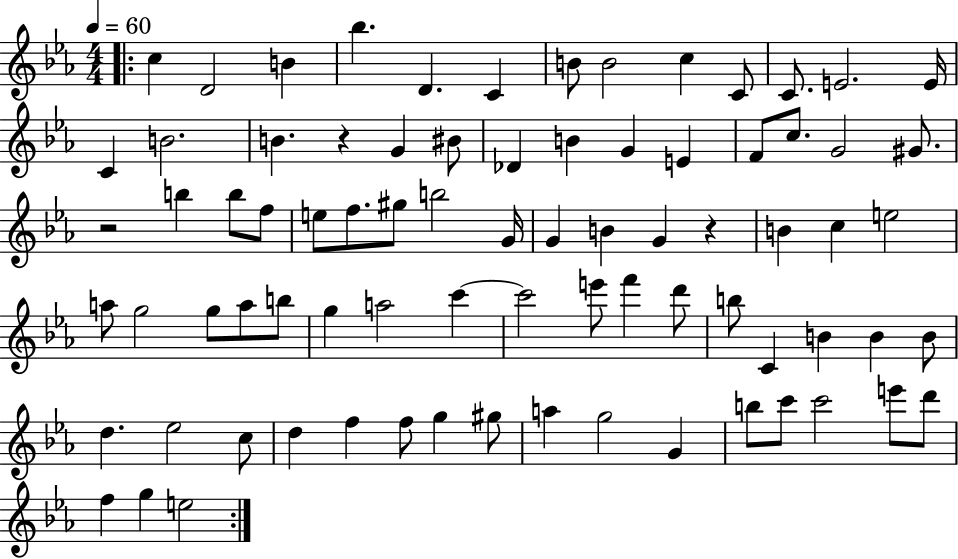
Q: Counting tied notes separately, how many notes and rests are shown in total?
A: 79